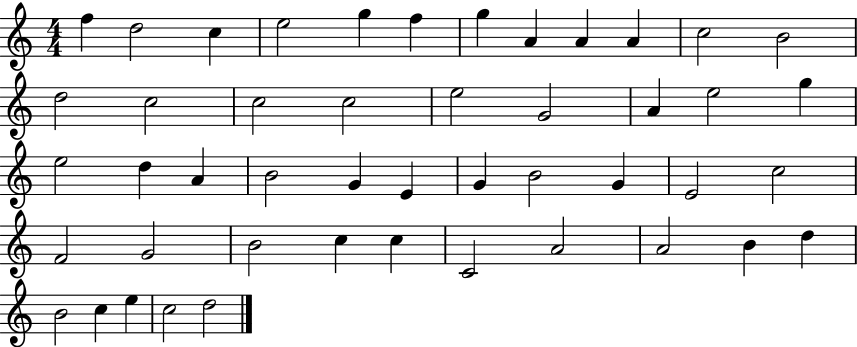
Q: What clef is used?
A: treble